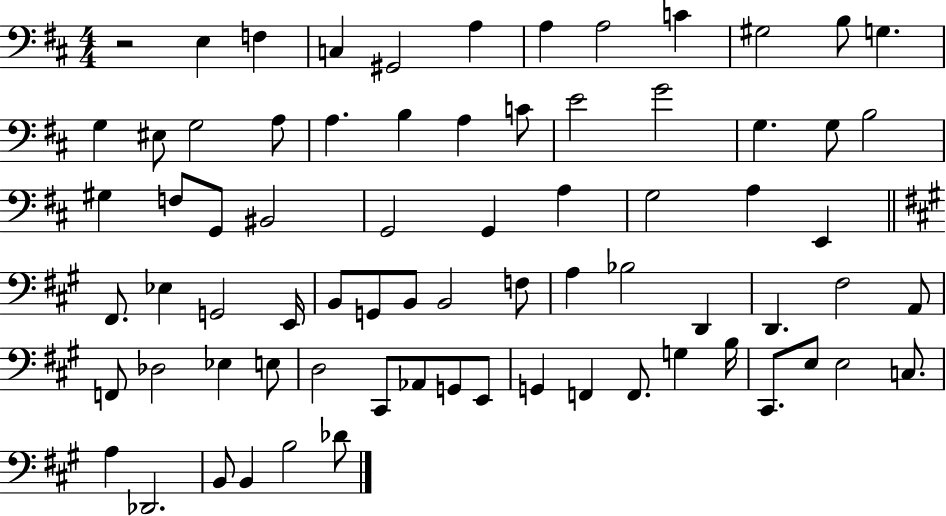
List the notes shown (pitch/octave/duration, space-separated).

R/h E3/q F3/q C3/q G#2/h A3/q A3/q A3/h C4/q G#3/h B3/e G3/q. G3/q E#3/e G3/h A3/e A3/q. B3/q A3/q C4/e E4/h G4/h G3/q. G3/e B3/h G#3/q F3/e G2/e B#2/h G2/h G2/q A3/q G3/h A3/q E2/q F#2/e. Eb3/q G2/h E2/s B2/e G2/e B2/e B2/h F3/e A3/q Bb3/h D2/q D2/q. F#3/h A2/e F2/e Db3/h Eb3/q E3/e D3/h C#2/e Ab2/e G2/e E2/e G2/q F2/q F2/e. G3/q B3/s C#2/e. E3/e E3/h C3/e. A3/q Db2/h. B2/e B2/q B3/h Db4/e